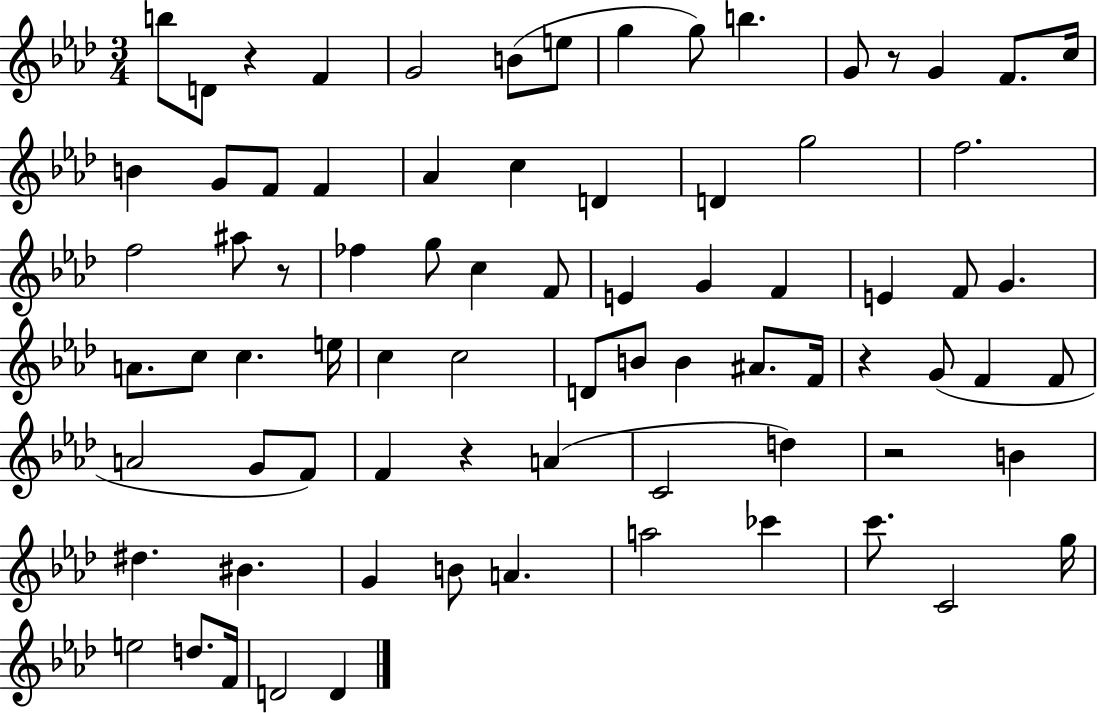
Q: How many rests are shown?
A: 6